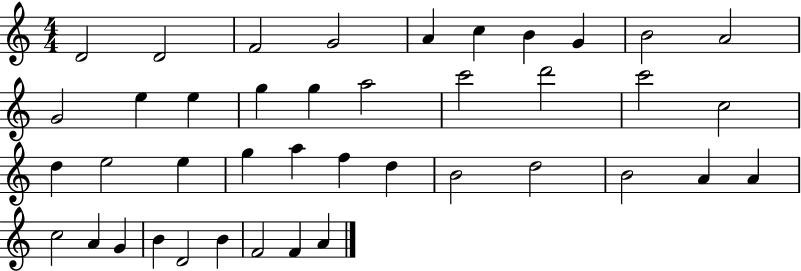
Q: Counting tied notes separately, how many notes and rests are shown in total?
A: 41